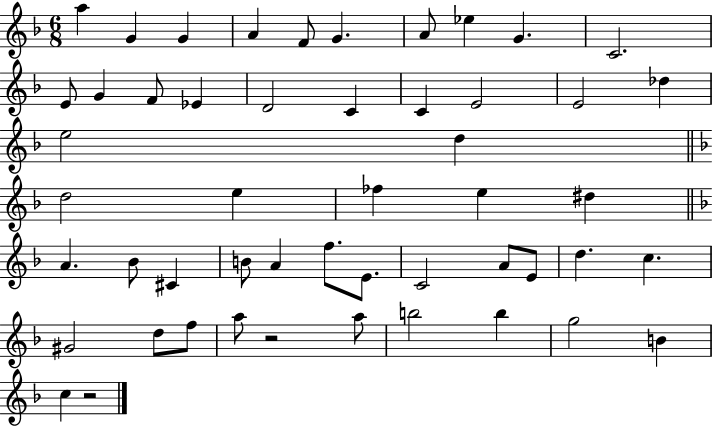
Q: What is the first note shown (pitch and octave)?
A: A5